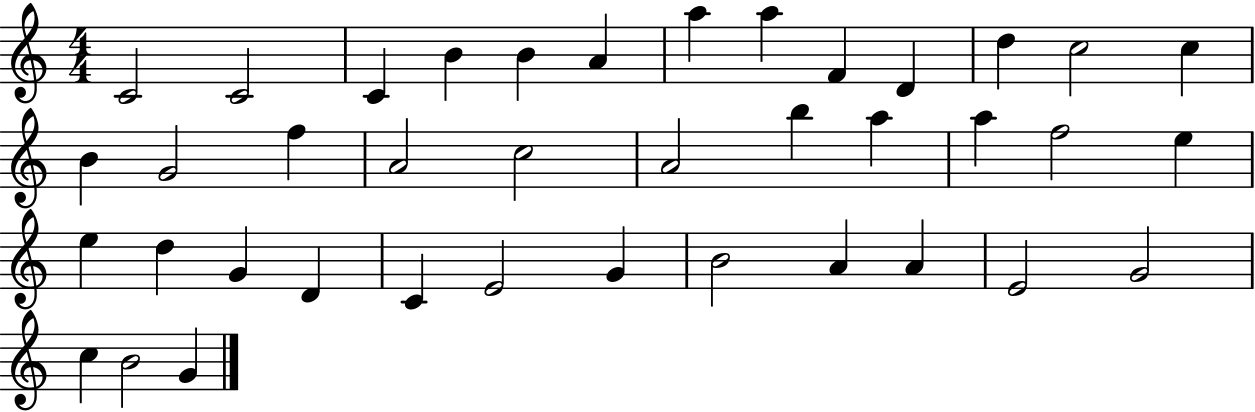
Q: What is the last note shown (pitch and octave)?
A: G4